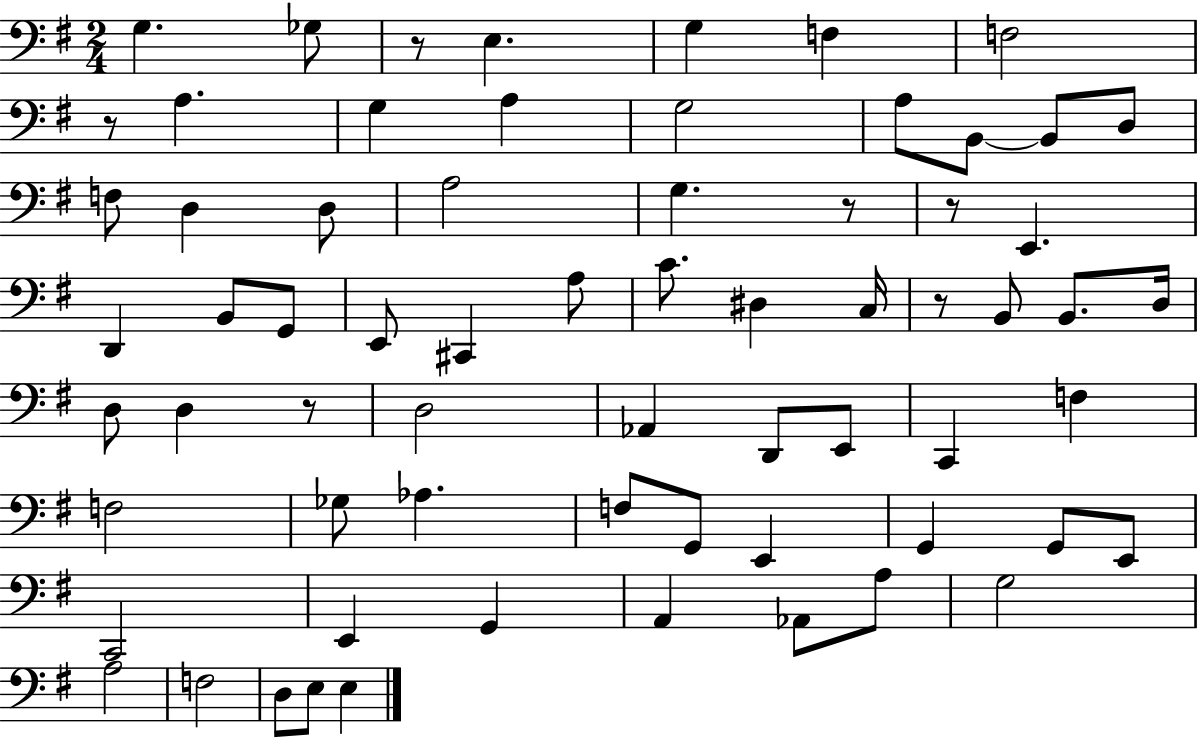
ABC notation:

X:1
T:
M:2/4
L:1/8
K:G clef=bass
G,3 _G, | z E,3 | G,2 =F,2 | =F,4 |
z A,3 | G,2 A,2 | G,4 | A, B,,- B,, D, |
=F, D,2 D, | A,4 | G,3 z | z E,,3 |
D,,2 B,, G,, | E,, ^C,,2 A, | C3/2 ^D,2 C,/2 | z B,, B,,3/2 D,/2 |
D, D,2 z | D,4 | _A,,2 D,, E,, | C,,2 =F,2 |
=F,4 | _G, _A,3 | =F, G,, E,,2 | G,,2 G,, E,, |
C,,4 | E,,2 G,,2 | A,,2 _A,, =A, | G,4 |
A,4 | =F,4 | D, E, E,2 |]